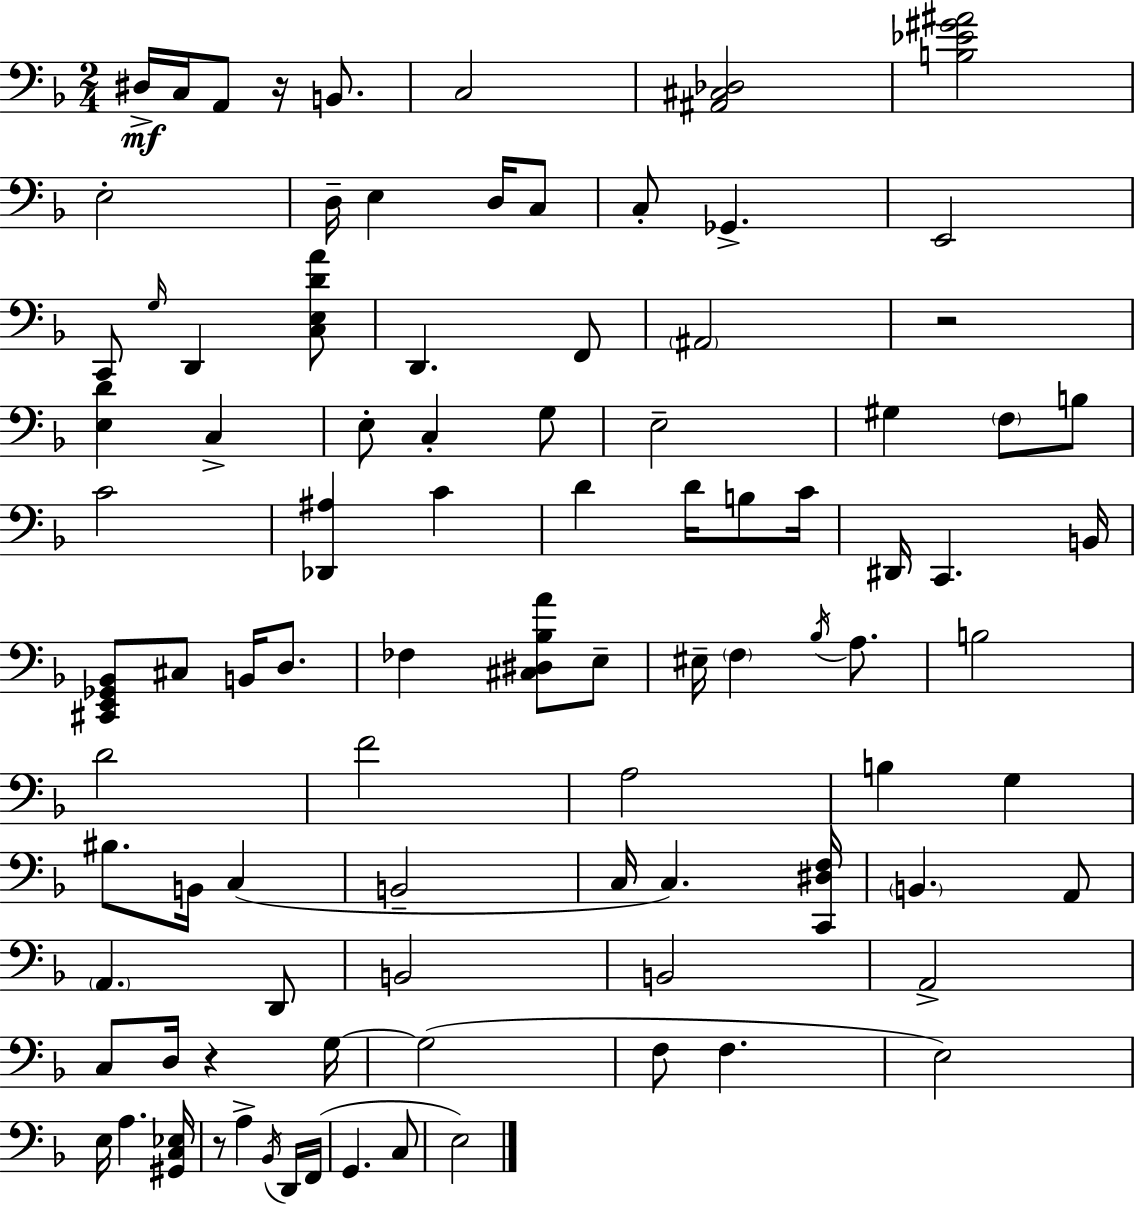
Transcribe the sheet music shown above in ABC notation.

X:1
T:
M:2/4
L:1/8
K:Dm clef=bass
!mf!!accent!^D,/2 C,/2 A,, z/2 =B,,3/2 | C,4 | [^A,,^C,_D,]4 | [=B,_E^G^A]4 |
.E,4 | !tenuto!D,/2 E,2 D,/2 C, | .C, !accent!_G,,3 | E,,4 |
C,, {G,/2} D,,2 [C,E,DA] | D,,3 F,, | ^A,,4 | z4 |
[E,D]2 !accent!C,2 | .E, .C,2 G, | !tenuto!E,4 | ^G,2 F, =B, |
C4 | [_D,,^A,]2 C2 | D2 D/2 =B, C/2 | ^D,,/2 C,,3 =B,,/2 |
[^C,,E,,_G,,B,,] ^C, =B,,/2 D,3/2 | _F,2 [^C,^D,B,A] !tenuto!E, | !tenuto!^E,/2 F,2 {/B,/2} A,3/2 | =B,4 |
D4 | F4 | A,4 | =B,2 G,2 |
^B,3/2 =B,,/2 (C,2 | !tenuto!=B,,4 | C,/2 C,3) [C,,^D,F,]/2 | =B,,3 A,, |
A,,3 D,, | =B,,4 | =B,,4 | !accent!A,,4 |
C, D,/2 z2 G,/2- | (G,4 | F, F,3 | E,4) |
E,/2 A,3 [^G,,C,_E,]/2 | z !accent!A,2 {/B,,/2} D,,/2 (F,,/2 | G,,3 C, | E,4) |]